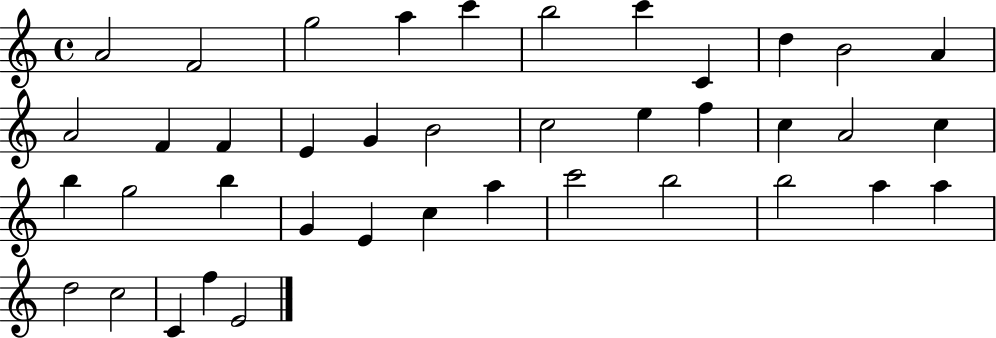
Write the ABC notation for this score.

X:1
T:
M:C
L:1/8
K:C
A4 F4 | g4 a2 c'2 | b4 c'2 C2 | d2 B4 A2 |
A4 F2 F2 | E2 G2 B4 | c4 e2 f2 | c2 A4 c2 |
b2 g4 b2 | G2 E2 c2 a2 | c'4 b4 | b4 a2 a2 |
d4 c4 | C2 f2 E4 |]